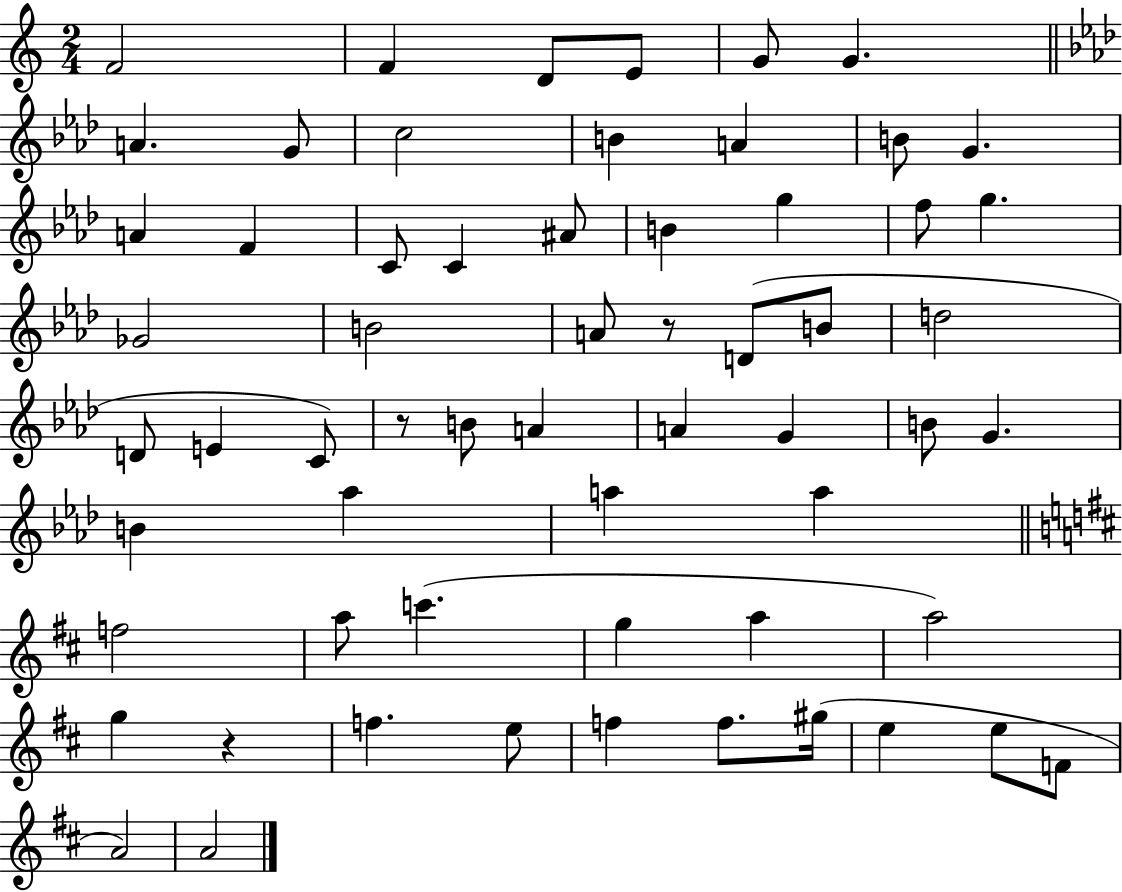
X:1
T:
M:2/4
L:1/8
K:C
F4 | F2 D E | G G3 ||
K:Ab
=A3 G | c4 | =B2 =A2 | =B G3 |
=A2 F2 | C C2 ^A | =B2 g2 | f g3 |
_G4 | =B4 | =A z (=D =B | =d4 |
=D =E2 C) | z =B =A2 | =A2 G2 | =B G3 |
=B2 a2 | =a2 =a2 ||
K:Bm
=f4 | a (=c'3 | g2 a2 | a4) |
g2 z2 | =f3 e | =f2 =f3/2 (^g/2 | e2 e =F |
A4) | A4 |]